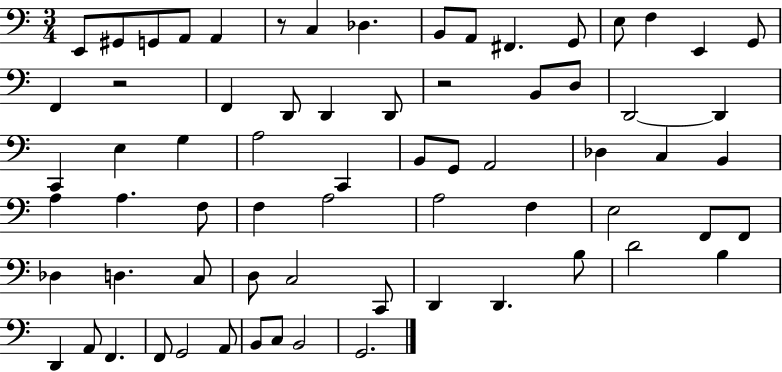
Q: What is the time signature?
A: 3/4